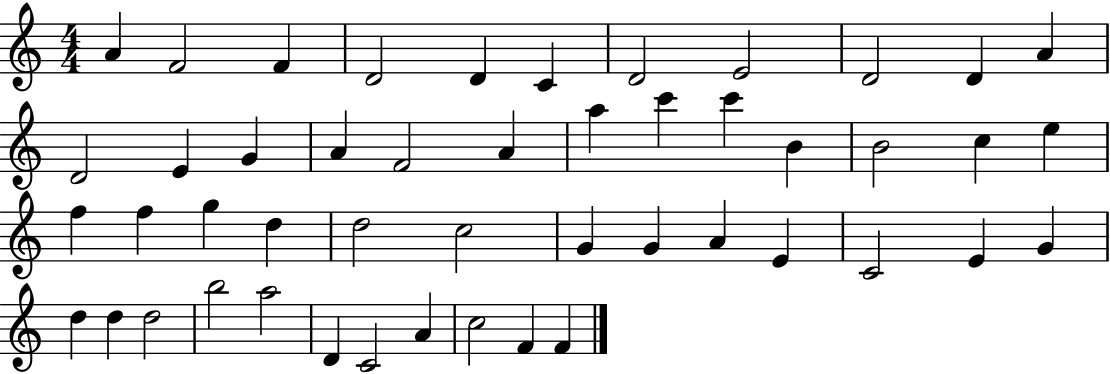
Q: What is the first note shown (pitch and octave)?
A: A4